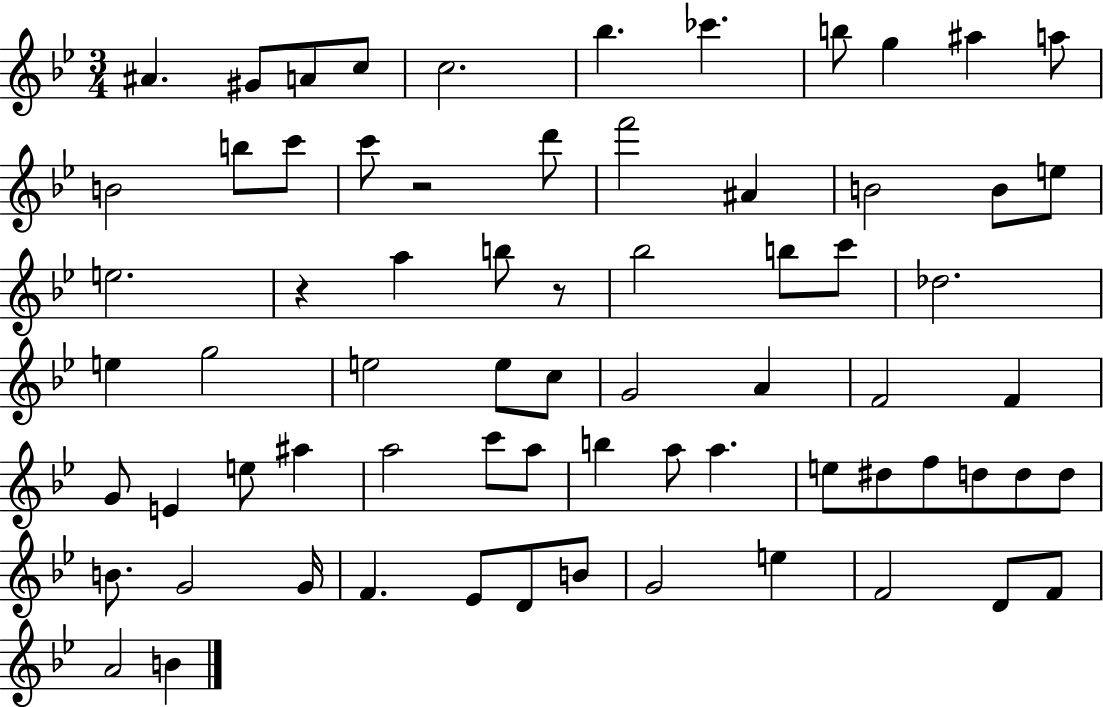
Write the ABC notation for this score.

X:1
T:
M:3/4
L:1/8
K:Bb
^A3 ^G =A c | c6 | b3 _c'3 | =b g2 ^a2 =a |
=B4 =b c' | c' z4 d' | f'4 ^A2 | =B4 =B =e |
=e6 | z2 a2 =b z | b4 =b c' | _d6 |
=e2 g4 | =e4 =e c | G4 A2 | F4 F2 |
G =E2 =e ^a2 | a4 c' a | =b2 a a3 | =e ^d f =d =d =d |
=B3/2 G4 G/2 | F3 E D =B | G4 =e2 | F4 D F |
A4 =B2 |]